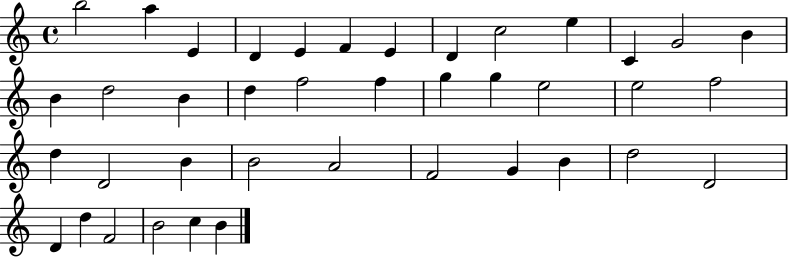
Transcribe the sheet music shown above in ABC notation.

X:1
T:
M:C
L:1/8
K:C
b4 a2 E2 | D2 E2 F2 E2 | D2 c4 e2 | C2 G4 B2 |
B2 d4 B2 | d2 f4 f2 | g2 g2 e4 | e4 f4 |
d2 D4 B2 | B4 A4 | F4 G2 B2 | d4 D4 |
D2 d2 F4 | B4 c2 B2 |]